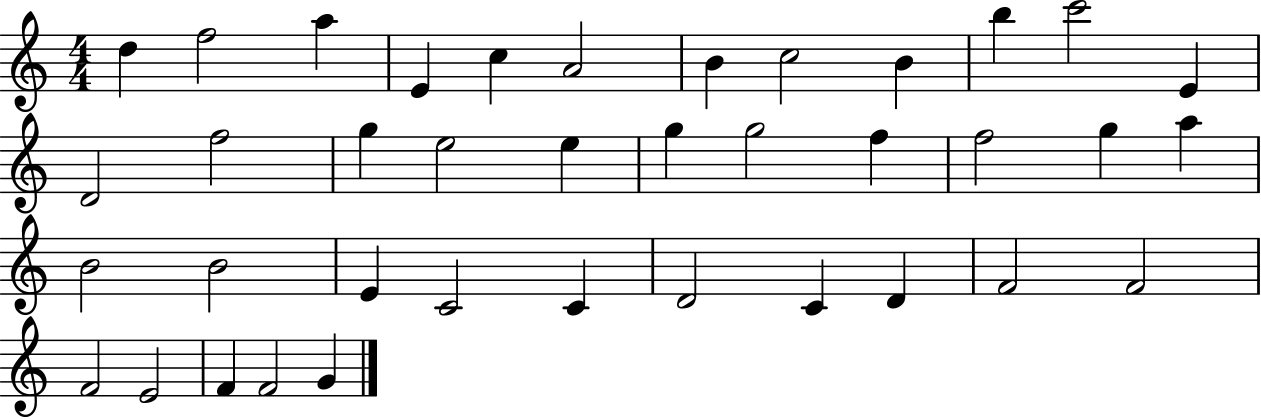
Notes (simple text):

D5/q F5/h A5/q E4/q C5/q A4/h B4/q C5/h B4/q B5/q C6/h E4/q D4/h F5/h G5/q E5/h E5/q G5/q G5/h F5/q F5/h G5/q A5/q B4/h B4/h E4/q C4/h C4/q D4/h C4/q D4/q F4/h F4/h F4/h E4/h F4/q F4/h G4/q